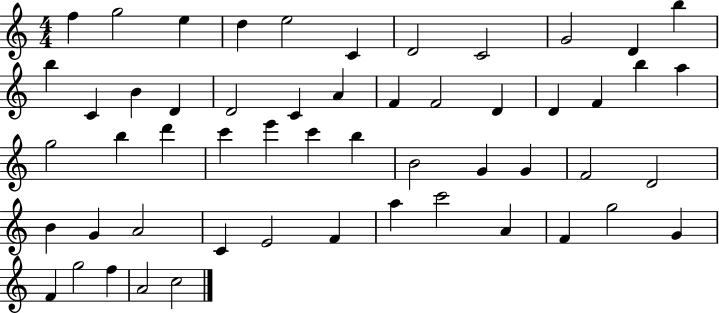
F5/q G5/h E5/q D5/q E5/h C4/q D4/h C4/h G4/h D4/q B5/q B5/q C4/q B4/q D4/q D4/h C4/q A4/q F4/q F4/h D4/q D4/q F4/q B5/q A5/q G5/h B5/q D6/q C6/q E6/q C6/q B5/q B4/h G4/q G4/q F4/h D4/h B4/q G4/q A4/h C4/q E4/h F4/q A5/q C6/h A4/q F4/q G5/h G4/q F4/q G5/h F5/q A4/h C5/h